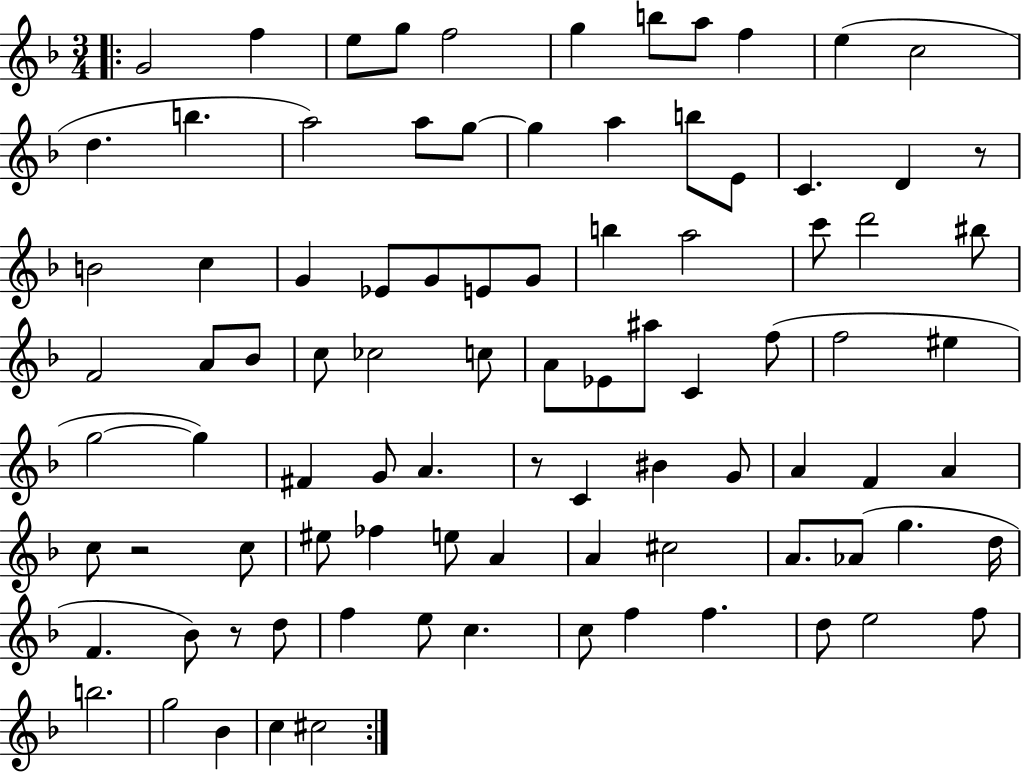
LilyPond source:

{
  \clef treble
  \numericTimeSignature
  \time 3/4
  \key f \major
  \repeat volta 2 { \bar ".|:" g'2 f''4 | e''8 g''8 f''2 | g''4 b''8 a''8 f''4 | e''4( c''2 | \break d''4. b''4. | a''2) a''8 g''8~ | g''4 a''4 b''8 e'8 | c'4. d'4 r8 | \break b'2 c''4 | g'4 ees'8 g'8 e'8 g'8 | b''4 a''2 | c'''8 d'''2 bis''8 | \break f'2 a'8 bes'8 | c''8 ces''2 c''8 | a'8 ees'8 ais''8 c'4 f''8( | f''2 eis''4 | \break g''2~ g''4) | fis'4 g'8 a'4. | r8 c'4 bis'4 g'8 | a'4 f'4 a'4 | \break c''8 r2 c''8 | eis''8 fes''4 e''8 a'4 | a'4 cis''2 | a'8. aes'8( g''4. d''16 | \break f'4. bes'8) r8 d''8 | f''4 e''8 c''4. | c''8 f''4 f''4. | d''8 e''2 f''8 | \break b''2. | g''2 bes'4 | c''4 cis''2 | }
}